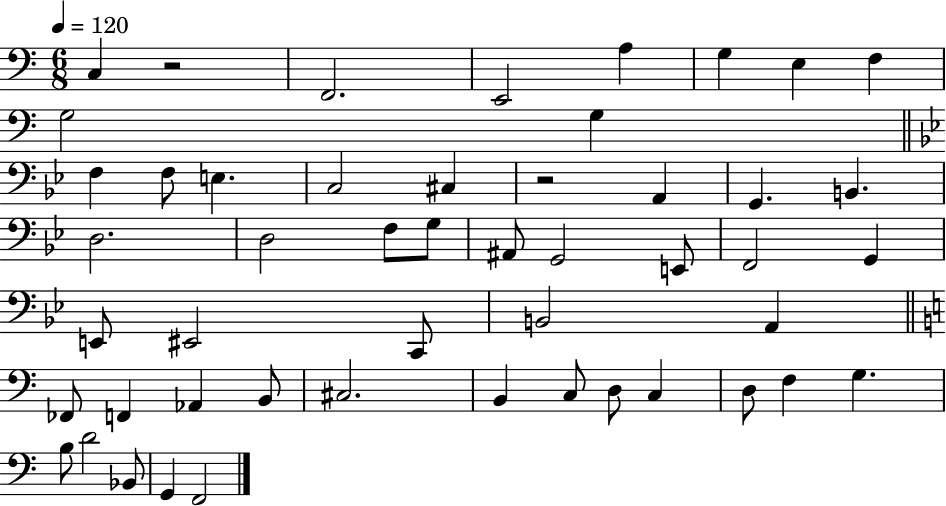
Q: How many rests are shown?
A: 2